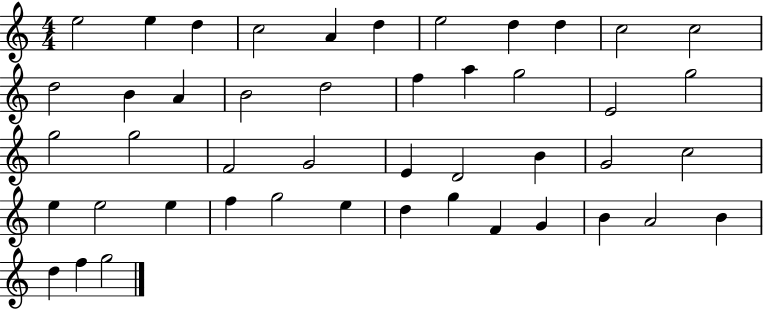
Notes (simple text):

E5/h E5/q D5/q C5/h A4/q D5/q E5/h D5/q D5/q C5/h C5/h D5/h B4/q A4/q B4/h D5/h F5/q A5/q G5/h E4/h G5/h G5/h G5/h F4/h G4/h E4/q D4/h B4/q G4/h C5/h E5/q E5/h E5/q F5/q G5/h E5/q D5/q G5/q F4/q G4/q B4/q A4/h B4/q D5/q F5/q G5/h